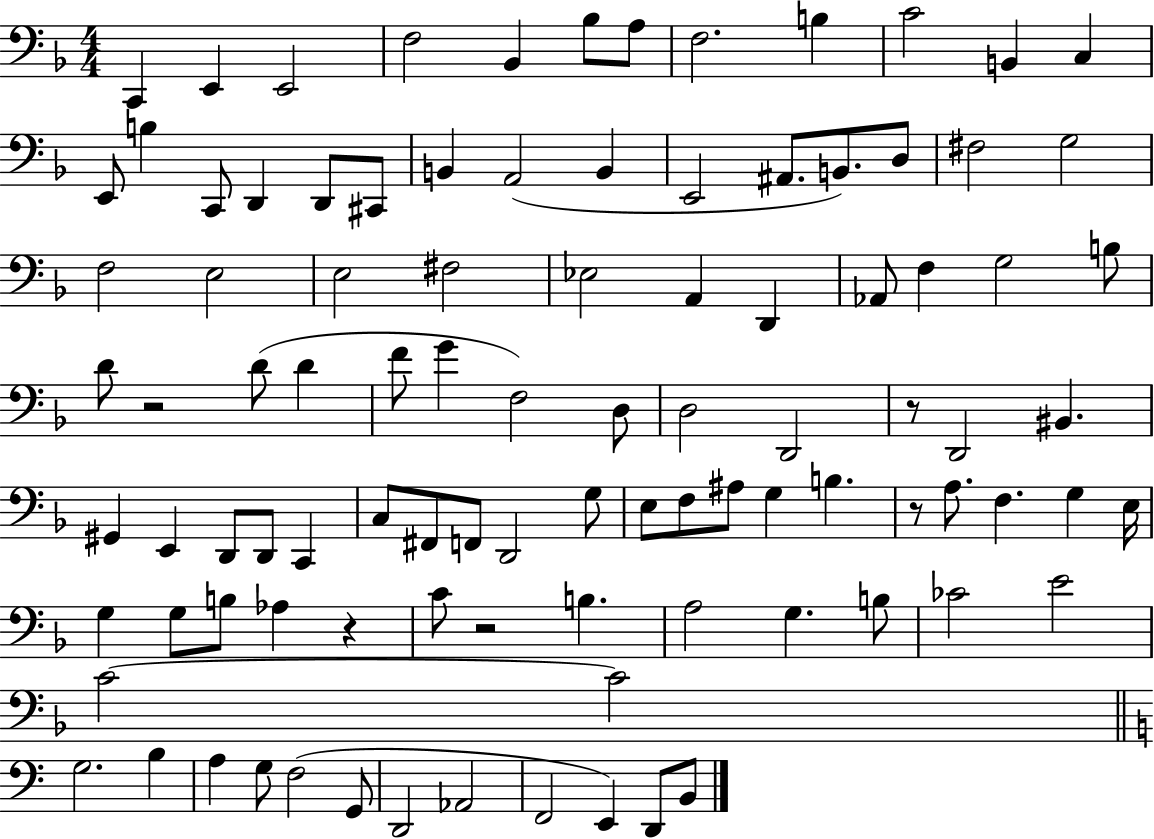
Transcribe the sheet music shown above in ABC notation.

X:1
T:
M:4/4
L:1/8
K:F clef=bass
C,,2 E,,2 E,,4 | F,4 B,,2 B, A, | F,6 =B,2 | C4 =B,,2 C,2 |
E,, =B,2 C,, D,,2 D,, ^C,, | =B,,2 (A,,4 =B,,2 | E,,4 ^A,,3/2 =B,,3/2) D, | ^F,4 G,4 |
F,4 E,4 | E,4 ^F,4 | _E,4 A,,2 D,,2 | _A,, F,2 G,4 =B, |
D z4 (D D2 | F G2 F,4) D, | D,4 D,,4 | z D,,4 ^B,,3 |
^G,,2 E,,2 D,, D,, C,,2 | C, ^F,, =F,, D,,4 G, | E, F, ^A, G,2 =B,3 | z A,3/2 F,3 G,2 E,/2 |
G,2 G, =B, _A,2 z2 | C z4 =B,3 | A,4 G,3 =B, | _C4 E4 |
C4- C4 ||
K:C clef=bass
G,6 B,2 | A,2 G, (F,4 G,, | D,,4 _A,,4 | F,,4 E,,2) D,, B,, |]